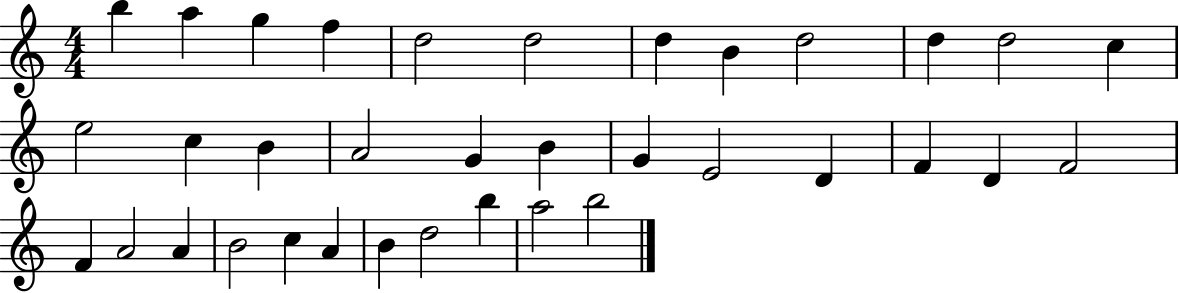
B5/q A5/q G5/q F5/q D5/h D5/h D5/q B4/q D5/h D5/q D5/h C5/q E5/h C5/q B4/q A4/h G4/q B4/q G4/q E4/h D4/q F4/q D4/q F4/h F4/q A4/h A4/q B4/h C5/q A4/q B4/q D5/h B5/q A5/h B5/h